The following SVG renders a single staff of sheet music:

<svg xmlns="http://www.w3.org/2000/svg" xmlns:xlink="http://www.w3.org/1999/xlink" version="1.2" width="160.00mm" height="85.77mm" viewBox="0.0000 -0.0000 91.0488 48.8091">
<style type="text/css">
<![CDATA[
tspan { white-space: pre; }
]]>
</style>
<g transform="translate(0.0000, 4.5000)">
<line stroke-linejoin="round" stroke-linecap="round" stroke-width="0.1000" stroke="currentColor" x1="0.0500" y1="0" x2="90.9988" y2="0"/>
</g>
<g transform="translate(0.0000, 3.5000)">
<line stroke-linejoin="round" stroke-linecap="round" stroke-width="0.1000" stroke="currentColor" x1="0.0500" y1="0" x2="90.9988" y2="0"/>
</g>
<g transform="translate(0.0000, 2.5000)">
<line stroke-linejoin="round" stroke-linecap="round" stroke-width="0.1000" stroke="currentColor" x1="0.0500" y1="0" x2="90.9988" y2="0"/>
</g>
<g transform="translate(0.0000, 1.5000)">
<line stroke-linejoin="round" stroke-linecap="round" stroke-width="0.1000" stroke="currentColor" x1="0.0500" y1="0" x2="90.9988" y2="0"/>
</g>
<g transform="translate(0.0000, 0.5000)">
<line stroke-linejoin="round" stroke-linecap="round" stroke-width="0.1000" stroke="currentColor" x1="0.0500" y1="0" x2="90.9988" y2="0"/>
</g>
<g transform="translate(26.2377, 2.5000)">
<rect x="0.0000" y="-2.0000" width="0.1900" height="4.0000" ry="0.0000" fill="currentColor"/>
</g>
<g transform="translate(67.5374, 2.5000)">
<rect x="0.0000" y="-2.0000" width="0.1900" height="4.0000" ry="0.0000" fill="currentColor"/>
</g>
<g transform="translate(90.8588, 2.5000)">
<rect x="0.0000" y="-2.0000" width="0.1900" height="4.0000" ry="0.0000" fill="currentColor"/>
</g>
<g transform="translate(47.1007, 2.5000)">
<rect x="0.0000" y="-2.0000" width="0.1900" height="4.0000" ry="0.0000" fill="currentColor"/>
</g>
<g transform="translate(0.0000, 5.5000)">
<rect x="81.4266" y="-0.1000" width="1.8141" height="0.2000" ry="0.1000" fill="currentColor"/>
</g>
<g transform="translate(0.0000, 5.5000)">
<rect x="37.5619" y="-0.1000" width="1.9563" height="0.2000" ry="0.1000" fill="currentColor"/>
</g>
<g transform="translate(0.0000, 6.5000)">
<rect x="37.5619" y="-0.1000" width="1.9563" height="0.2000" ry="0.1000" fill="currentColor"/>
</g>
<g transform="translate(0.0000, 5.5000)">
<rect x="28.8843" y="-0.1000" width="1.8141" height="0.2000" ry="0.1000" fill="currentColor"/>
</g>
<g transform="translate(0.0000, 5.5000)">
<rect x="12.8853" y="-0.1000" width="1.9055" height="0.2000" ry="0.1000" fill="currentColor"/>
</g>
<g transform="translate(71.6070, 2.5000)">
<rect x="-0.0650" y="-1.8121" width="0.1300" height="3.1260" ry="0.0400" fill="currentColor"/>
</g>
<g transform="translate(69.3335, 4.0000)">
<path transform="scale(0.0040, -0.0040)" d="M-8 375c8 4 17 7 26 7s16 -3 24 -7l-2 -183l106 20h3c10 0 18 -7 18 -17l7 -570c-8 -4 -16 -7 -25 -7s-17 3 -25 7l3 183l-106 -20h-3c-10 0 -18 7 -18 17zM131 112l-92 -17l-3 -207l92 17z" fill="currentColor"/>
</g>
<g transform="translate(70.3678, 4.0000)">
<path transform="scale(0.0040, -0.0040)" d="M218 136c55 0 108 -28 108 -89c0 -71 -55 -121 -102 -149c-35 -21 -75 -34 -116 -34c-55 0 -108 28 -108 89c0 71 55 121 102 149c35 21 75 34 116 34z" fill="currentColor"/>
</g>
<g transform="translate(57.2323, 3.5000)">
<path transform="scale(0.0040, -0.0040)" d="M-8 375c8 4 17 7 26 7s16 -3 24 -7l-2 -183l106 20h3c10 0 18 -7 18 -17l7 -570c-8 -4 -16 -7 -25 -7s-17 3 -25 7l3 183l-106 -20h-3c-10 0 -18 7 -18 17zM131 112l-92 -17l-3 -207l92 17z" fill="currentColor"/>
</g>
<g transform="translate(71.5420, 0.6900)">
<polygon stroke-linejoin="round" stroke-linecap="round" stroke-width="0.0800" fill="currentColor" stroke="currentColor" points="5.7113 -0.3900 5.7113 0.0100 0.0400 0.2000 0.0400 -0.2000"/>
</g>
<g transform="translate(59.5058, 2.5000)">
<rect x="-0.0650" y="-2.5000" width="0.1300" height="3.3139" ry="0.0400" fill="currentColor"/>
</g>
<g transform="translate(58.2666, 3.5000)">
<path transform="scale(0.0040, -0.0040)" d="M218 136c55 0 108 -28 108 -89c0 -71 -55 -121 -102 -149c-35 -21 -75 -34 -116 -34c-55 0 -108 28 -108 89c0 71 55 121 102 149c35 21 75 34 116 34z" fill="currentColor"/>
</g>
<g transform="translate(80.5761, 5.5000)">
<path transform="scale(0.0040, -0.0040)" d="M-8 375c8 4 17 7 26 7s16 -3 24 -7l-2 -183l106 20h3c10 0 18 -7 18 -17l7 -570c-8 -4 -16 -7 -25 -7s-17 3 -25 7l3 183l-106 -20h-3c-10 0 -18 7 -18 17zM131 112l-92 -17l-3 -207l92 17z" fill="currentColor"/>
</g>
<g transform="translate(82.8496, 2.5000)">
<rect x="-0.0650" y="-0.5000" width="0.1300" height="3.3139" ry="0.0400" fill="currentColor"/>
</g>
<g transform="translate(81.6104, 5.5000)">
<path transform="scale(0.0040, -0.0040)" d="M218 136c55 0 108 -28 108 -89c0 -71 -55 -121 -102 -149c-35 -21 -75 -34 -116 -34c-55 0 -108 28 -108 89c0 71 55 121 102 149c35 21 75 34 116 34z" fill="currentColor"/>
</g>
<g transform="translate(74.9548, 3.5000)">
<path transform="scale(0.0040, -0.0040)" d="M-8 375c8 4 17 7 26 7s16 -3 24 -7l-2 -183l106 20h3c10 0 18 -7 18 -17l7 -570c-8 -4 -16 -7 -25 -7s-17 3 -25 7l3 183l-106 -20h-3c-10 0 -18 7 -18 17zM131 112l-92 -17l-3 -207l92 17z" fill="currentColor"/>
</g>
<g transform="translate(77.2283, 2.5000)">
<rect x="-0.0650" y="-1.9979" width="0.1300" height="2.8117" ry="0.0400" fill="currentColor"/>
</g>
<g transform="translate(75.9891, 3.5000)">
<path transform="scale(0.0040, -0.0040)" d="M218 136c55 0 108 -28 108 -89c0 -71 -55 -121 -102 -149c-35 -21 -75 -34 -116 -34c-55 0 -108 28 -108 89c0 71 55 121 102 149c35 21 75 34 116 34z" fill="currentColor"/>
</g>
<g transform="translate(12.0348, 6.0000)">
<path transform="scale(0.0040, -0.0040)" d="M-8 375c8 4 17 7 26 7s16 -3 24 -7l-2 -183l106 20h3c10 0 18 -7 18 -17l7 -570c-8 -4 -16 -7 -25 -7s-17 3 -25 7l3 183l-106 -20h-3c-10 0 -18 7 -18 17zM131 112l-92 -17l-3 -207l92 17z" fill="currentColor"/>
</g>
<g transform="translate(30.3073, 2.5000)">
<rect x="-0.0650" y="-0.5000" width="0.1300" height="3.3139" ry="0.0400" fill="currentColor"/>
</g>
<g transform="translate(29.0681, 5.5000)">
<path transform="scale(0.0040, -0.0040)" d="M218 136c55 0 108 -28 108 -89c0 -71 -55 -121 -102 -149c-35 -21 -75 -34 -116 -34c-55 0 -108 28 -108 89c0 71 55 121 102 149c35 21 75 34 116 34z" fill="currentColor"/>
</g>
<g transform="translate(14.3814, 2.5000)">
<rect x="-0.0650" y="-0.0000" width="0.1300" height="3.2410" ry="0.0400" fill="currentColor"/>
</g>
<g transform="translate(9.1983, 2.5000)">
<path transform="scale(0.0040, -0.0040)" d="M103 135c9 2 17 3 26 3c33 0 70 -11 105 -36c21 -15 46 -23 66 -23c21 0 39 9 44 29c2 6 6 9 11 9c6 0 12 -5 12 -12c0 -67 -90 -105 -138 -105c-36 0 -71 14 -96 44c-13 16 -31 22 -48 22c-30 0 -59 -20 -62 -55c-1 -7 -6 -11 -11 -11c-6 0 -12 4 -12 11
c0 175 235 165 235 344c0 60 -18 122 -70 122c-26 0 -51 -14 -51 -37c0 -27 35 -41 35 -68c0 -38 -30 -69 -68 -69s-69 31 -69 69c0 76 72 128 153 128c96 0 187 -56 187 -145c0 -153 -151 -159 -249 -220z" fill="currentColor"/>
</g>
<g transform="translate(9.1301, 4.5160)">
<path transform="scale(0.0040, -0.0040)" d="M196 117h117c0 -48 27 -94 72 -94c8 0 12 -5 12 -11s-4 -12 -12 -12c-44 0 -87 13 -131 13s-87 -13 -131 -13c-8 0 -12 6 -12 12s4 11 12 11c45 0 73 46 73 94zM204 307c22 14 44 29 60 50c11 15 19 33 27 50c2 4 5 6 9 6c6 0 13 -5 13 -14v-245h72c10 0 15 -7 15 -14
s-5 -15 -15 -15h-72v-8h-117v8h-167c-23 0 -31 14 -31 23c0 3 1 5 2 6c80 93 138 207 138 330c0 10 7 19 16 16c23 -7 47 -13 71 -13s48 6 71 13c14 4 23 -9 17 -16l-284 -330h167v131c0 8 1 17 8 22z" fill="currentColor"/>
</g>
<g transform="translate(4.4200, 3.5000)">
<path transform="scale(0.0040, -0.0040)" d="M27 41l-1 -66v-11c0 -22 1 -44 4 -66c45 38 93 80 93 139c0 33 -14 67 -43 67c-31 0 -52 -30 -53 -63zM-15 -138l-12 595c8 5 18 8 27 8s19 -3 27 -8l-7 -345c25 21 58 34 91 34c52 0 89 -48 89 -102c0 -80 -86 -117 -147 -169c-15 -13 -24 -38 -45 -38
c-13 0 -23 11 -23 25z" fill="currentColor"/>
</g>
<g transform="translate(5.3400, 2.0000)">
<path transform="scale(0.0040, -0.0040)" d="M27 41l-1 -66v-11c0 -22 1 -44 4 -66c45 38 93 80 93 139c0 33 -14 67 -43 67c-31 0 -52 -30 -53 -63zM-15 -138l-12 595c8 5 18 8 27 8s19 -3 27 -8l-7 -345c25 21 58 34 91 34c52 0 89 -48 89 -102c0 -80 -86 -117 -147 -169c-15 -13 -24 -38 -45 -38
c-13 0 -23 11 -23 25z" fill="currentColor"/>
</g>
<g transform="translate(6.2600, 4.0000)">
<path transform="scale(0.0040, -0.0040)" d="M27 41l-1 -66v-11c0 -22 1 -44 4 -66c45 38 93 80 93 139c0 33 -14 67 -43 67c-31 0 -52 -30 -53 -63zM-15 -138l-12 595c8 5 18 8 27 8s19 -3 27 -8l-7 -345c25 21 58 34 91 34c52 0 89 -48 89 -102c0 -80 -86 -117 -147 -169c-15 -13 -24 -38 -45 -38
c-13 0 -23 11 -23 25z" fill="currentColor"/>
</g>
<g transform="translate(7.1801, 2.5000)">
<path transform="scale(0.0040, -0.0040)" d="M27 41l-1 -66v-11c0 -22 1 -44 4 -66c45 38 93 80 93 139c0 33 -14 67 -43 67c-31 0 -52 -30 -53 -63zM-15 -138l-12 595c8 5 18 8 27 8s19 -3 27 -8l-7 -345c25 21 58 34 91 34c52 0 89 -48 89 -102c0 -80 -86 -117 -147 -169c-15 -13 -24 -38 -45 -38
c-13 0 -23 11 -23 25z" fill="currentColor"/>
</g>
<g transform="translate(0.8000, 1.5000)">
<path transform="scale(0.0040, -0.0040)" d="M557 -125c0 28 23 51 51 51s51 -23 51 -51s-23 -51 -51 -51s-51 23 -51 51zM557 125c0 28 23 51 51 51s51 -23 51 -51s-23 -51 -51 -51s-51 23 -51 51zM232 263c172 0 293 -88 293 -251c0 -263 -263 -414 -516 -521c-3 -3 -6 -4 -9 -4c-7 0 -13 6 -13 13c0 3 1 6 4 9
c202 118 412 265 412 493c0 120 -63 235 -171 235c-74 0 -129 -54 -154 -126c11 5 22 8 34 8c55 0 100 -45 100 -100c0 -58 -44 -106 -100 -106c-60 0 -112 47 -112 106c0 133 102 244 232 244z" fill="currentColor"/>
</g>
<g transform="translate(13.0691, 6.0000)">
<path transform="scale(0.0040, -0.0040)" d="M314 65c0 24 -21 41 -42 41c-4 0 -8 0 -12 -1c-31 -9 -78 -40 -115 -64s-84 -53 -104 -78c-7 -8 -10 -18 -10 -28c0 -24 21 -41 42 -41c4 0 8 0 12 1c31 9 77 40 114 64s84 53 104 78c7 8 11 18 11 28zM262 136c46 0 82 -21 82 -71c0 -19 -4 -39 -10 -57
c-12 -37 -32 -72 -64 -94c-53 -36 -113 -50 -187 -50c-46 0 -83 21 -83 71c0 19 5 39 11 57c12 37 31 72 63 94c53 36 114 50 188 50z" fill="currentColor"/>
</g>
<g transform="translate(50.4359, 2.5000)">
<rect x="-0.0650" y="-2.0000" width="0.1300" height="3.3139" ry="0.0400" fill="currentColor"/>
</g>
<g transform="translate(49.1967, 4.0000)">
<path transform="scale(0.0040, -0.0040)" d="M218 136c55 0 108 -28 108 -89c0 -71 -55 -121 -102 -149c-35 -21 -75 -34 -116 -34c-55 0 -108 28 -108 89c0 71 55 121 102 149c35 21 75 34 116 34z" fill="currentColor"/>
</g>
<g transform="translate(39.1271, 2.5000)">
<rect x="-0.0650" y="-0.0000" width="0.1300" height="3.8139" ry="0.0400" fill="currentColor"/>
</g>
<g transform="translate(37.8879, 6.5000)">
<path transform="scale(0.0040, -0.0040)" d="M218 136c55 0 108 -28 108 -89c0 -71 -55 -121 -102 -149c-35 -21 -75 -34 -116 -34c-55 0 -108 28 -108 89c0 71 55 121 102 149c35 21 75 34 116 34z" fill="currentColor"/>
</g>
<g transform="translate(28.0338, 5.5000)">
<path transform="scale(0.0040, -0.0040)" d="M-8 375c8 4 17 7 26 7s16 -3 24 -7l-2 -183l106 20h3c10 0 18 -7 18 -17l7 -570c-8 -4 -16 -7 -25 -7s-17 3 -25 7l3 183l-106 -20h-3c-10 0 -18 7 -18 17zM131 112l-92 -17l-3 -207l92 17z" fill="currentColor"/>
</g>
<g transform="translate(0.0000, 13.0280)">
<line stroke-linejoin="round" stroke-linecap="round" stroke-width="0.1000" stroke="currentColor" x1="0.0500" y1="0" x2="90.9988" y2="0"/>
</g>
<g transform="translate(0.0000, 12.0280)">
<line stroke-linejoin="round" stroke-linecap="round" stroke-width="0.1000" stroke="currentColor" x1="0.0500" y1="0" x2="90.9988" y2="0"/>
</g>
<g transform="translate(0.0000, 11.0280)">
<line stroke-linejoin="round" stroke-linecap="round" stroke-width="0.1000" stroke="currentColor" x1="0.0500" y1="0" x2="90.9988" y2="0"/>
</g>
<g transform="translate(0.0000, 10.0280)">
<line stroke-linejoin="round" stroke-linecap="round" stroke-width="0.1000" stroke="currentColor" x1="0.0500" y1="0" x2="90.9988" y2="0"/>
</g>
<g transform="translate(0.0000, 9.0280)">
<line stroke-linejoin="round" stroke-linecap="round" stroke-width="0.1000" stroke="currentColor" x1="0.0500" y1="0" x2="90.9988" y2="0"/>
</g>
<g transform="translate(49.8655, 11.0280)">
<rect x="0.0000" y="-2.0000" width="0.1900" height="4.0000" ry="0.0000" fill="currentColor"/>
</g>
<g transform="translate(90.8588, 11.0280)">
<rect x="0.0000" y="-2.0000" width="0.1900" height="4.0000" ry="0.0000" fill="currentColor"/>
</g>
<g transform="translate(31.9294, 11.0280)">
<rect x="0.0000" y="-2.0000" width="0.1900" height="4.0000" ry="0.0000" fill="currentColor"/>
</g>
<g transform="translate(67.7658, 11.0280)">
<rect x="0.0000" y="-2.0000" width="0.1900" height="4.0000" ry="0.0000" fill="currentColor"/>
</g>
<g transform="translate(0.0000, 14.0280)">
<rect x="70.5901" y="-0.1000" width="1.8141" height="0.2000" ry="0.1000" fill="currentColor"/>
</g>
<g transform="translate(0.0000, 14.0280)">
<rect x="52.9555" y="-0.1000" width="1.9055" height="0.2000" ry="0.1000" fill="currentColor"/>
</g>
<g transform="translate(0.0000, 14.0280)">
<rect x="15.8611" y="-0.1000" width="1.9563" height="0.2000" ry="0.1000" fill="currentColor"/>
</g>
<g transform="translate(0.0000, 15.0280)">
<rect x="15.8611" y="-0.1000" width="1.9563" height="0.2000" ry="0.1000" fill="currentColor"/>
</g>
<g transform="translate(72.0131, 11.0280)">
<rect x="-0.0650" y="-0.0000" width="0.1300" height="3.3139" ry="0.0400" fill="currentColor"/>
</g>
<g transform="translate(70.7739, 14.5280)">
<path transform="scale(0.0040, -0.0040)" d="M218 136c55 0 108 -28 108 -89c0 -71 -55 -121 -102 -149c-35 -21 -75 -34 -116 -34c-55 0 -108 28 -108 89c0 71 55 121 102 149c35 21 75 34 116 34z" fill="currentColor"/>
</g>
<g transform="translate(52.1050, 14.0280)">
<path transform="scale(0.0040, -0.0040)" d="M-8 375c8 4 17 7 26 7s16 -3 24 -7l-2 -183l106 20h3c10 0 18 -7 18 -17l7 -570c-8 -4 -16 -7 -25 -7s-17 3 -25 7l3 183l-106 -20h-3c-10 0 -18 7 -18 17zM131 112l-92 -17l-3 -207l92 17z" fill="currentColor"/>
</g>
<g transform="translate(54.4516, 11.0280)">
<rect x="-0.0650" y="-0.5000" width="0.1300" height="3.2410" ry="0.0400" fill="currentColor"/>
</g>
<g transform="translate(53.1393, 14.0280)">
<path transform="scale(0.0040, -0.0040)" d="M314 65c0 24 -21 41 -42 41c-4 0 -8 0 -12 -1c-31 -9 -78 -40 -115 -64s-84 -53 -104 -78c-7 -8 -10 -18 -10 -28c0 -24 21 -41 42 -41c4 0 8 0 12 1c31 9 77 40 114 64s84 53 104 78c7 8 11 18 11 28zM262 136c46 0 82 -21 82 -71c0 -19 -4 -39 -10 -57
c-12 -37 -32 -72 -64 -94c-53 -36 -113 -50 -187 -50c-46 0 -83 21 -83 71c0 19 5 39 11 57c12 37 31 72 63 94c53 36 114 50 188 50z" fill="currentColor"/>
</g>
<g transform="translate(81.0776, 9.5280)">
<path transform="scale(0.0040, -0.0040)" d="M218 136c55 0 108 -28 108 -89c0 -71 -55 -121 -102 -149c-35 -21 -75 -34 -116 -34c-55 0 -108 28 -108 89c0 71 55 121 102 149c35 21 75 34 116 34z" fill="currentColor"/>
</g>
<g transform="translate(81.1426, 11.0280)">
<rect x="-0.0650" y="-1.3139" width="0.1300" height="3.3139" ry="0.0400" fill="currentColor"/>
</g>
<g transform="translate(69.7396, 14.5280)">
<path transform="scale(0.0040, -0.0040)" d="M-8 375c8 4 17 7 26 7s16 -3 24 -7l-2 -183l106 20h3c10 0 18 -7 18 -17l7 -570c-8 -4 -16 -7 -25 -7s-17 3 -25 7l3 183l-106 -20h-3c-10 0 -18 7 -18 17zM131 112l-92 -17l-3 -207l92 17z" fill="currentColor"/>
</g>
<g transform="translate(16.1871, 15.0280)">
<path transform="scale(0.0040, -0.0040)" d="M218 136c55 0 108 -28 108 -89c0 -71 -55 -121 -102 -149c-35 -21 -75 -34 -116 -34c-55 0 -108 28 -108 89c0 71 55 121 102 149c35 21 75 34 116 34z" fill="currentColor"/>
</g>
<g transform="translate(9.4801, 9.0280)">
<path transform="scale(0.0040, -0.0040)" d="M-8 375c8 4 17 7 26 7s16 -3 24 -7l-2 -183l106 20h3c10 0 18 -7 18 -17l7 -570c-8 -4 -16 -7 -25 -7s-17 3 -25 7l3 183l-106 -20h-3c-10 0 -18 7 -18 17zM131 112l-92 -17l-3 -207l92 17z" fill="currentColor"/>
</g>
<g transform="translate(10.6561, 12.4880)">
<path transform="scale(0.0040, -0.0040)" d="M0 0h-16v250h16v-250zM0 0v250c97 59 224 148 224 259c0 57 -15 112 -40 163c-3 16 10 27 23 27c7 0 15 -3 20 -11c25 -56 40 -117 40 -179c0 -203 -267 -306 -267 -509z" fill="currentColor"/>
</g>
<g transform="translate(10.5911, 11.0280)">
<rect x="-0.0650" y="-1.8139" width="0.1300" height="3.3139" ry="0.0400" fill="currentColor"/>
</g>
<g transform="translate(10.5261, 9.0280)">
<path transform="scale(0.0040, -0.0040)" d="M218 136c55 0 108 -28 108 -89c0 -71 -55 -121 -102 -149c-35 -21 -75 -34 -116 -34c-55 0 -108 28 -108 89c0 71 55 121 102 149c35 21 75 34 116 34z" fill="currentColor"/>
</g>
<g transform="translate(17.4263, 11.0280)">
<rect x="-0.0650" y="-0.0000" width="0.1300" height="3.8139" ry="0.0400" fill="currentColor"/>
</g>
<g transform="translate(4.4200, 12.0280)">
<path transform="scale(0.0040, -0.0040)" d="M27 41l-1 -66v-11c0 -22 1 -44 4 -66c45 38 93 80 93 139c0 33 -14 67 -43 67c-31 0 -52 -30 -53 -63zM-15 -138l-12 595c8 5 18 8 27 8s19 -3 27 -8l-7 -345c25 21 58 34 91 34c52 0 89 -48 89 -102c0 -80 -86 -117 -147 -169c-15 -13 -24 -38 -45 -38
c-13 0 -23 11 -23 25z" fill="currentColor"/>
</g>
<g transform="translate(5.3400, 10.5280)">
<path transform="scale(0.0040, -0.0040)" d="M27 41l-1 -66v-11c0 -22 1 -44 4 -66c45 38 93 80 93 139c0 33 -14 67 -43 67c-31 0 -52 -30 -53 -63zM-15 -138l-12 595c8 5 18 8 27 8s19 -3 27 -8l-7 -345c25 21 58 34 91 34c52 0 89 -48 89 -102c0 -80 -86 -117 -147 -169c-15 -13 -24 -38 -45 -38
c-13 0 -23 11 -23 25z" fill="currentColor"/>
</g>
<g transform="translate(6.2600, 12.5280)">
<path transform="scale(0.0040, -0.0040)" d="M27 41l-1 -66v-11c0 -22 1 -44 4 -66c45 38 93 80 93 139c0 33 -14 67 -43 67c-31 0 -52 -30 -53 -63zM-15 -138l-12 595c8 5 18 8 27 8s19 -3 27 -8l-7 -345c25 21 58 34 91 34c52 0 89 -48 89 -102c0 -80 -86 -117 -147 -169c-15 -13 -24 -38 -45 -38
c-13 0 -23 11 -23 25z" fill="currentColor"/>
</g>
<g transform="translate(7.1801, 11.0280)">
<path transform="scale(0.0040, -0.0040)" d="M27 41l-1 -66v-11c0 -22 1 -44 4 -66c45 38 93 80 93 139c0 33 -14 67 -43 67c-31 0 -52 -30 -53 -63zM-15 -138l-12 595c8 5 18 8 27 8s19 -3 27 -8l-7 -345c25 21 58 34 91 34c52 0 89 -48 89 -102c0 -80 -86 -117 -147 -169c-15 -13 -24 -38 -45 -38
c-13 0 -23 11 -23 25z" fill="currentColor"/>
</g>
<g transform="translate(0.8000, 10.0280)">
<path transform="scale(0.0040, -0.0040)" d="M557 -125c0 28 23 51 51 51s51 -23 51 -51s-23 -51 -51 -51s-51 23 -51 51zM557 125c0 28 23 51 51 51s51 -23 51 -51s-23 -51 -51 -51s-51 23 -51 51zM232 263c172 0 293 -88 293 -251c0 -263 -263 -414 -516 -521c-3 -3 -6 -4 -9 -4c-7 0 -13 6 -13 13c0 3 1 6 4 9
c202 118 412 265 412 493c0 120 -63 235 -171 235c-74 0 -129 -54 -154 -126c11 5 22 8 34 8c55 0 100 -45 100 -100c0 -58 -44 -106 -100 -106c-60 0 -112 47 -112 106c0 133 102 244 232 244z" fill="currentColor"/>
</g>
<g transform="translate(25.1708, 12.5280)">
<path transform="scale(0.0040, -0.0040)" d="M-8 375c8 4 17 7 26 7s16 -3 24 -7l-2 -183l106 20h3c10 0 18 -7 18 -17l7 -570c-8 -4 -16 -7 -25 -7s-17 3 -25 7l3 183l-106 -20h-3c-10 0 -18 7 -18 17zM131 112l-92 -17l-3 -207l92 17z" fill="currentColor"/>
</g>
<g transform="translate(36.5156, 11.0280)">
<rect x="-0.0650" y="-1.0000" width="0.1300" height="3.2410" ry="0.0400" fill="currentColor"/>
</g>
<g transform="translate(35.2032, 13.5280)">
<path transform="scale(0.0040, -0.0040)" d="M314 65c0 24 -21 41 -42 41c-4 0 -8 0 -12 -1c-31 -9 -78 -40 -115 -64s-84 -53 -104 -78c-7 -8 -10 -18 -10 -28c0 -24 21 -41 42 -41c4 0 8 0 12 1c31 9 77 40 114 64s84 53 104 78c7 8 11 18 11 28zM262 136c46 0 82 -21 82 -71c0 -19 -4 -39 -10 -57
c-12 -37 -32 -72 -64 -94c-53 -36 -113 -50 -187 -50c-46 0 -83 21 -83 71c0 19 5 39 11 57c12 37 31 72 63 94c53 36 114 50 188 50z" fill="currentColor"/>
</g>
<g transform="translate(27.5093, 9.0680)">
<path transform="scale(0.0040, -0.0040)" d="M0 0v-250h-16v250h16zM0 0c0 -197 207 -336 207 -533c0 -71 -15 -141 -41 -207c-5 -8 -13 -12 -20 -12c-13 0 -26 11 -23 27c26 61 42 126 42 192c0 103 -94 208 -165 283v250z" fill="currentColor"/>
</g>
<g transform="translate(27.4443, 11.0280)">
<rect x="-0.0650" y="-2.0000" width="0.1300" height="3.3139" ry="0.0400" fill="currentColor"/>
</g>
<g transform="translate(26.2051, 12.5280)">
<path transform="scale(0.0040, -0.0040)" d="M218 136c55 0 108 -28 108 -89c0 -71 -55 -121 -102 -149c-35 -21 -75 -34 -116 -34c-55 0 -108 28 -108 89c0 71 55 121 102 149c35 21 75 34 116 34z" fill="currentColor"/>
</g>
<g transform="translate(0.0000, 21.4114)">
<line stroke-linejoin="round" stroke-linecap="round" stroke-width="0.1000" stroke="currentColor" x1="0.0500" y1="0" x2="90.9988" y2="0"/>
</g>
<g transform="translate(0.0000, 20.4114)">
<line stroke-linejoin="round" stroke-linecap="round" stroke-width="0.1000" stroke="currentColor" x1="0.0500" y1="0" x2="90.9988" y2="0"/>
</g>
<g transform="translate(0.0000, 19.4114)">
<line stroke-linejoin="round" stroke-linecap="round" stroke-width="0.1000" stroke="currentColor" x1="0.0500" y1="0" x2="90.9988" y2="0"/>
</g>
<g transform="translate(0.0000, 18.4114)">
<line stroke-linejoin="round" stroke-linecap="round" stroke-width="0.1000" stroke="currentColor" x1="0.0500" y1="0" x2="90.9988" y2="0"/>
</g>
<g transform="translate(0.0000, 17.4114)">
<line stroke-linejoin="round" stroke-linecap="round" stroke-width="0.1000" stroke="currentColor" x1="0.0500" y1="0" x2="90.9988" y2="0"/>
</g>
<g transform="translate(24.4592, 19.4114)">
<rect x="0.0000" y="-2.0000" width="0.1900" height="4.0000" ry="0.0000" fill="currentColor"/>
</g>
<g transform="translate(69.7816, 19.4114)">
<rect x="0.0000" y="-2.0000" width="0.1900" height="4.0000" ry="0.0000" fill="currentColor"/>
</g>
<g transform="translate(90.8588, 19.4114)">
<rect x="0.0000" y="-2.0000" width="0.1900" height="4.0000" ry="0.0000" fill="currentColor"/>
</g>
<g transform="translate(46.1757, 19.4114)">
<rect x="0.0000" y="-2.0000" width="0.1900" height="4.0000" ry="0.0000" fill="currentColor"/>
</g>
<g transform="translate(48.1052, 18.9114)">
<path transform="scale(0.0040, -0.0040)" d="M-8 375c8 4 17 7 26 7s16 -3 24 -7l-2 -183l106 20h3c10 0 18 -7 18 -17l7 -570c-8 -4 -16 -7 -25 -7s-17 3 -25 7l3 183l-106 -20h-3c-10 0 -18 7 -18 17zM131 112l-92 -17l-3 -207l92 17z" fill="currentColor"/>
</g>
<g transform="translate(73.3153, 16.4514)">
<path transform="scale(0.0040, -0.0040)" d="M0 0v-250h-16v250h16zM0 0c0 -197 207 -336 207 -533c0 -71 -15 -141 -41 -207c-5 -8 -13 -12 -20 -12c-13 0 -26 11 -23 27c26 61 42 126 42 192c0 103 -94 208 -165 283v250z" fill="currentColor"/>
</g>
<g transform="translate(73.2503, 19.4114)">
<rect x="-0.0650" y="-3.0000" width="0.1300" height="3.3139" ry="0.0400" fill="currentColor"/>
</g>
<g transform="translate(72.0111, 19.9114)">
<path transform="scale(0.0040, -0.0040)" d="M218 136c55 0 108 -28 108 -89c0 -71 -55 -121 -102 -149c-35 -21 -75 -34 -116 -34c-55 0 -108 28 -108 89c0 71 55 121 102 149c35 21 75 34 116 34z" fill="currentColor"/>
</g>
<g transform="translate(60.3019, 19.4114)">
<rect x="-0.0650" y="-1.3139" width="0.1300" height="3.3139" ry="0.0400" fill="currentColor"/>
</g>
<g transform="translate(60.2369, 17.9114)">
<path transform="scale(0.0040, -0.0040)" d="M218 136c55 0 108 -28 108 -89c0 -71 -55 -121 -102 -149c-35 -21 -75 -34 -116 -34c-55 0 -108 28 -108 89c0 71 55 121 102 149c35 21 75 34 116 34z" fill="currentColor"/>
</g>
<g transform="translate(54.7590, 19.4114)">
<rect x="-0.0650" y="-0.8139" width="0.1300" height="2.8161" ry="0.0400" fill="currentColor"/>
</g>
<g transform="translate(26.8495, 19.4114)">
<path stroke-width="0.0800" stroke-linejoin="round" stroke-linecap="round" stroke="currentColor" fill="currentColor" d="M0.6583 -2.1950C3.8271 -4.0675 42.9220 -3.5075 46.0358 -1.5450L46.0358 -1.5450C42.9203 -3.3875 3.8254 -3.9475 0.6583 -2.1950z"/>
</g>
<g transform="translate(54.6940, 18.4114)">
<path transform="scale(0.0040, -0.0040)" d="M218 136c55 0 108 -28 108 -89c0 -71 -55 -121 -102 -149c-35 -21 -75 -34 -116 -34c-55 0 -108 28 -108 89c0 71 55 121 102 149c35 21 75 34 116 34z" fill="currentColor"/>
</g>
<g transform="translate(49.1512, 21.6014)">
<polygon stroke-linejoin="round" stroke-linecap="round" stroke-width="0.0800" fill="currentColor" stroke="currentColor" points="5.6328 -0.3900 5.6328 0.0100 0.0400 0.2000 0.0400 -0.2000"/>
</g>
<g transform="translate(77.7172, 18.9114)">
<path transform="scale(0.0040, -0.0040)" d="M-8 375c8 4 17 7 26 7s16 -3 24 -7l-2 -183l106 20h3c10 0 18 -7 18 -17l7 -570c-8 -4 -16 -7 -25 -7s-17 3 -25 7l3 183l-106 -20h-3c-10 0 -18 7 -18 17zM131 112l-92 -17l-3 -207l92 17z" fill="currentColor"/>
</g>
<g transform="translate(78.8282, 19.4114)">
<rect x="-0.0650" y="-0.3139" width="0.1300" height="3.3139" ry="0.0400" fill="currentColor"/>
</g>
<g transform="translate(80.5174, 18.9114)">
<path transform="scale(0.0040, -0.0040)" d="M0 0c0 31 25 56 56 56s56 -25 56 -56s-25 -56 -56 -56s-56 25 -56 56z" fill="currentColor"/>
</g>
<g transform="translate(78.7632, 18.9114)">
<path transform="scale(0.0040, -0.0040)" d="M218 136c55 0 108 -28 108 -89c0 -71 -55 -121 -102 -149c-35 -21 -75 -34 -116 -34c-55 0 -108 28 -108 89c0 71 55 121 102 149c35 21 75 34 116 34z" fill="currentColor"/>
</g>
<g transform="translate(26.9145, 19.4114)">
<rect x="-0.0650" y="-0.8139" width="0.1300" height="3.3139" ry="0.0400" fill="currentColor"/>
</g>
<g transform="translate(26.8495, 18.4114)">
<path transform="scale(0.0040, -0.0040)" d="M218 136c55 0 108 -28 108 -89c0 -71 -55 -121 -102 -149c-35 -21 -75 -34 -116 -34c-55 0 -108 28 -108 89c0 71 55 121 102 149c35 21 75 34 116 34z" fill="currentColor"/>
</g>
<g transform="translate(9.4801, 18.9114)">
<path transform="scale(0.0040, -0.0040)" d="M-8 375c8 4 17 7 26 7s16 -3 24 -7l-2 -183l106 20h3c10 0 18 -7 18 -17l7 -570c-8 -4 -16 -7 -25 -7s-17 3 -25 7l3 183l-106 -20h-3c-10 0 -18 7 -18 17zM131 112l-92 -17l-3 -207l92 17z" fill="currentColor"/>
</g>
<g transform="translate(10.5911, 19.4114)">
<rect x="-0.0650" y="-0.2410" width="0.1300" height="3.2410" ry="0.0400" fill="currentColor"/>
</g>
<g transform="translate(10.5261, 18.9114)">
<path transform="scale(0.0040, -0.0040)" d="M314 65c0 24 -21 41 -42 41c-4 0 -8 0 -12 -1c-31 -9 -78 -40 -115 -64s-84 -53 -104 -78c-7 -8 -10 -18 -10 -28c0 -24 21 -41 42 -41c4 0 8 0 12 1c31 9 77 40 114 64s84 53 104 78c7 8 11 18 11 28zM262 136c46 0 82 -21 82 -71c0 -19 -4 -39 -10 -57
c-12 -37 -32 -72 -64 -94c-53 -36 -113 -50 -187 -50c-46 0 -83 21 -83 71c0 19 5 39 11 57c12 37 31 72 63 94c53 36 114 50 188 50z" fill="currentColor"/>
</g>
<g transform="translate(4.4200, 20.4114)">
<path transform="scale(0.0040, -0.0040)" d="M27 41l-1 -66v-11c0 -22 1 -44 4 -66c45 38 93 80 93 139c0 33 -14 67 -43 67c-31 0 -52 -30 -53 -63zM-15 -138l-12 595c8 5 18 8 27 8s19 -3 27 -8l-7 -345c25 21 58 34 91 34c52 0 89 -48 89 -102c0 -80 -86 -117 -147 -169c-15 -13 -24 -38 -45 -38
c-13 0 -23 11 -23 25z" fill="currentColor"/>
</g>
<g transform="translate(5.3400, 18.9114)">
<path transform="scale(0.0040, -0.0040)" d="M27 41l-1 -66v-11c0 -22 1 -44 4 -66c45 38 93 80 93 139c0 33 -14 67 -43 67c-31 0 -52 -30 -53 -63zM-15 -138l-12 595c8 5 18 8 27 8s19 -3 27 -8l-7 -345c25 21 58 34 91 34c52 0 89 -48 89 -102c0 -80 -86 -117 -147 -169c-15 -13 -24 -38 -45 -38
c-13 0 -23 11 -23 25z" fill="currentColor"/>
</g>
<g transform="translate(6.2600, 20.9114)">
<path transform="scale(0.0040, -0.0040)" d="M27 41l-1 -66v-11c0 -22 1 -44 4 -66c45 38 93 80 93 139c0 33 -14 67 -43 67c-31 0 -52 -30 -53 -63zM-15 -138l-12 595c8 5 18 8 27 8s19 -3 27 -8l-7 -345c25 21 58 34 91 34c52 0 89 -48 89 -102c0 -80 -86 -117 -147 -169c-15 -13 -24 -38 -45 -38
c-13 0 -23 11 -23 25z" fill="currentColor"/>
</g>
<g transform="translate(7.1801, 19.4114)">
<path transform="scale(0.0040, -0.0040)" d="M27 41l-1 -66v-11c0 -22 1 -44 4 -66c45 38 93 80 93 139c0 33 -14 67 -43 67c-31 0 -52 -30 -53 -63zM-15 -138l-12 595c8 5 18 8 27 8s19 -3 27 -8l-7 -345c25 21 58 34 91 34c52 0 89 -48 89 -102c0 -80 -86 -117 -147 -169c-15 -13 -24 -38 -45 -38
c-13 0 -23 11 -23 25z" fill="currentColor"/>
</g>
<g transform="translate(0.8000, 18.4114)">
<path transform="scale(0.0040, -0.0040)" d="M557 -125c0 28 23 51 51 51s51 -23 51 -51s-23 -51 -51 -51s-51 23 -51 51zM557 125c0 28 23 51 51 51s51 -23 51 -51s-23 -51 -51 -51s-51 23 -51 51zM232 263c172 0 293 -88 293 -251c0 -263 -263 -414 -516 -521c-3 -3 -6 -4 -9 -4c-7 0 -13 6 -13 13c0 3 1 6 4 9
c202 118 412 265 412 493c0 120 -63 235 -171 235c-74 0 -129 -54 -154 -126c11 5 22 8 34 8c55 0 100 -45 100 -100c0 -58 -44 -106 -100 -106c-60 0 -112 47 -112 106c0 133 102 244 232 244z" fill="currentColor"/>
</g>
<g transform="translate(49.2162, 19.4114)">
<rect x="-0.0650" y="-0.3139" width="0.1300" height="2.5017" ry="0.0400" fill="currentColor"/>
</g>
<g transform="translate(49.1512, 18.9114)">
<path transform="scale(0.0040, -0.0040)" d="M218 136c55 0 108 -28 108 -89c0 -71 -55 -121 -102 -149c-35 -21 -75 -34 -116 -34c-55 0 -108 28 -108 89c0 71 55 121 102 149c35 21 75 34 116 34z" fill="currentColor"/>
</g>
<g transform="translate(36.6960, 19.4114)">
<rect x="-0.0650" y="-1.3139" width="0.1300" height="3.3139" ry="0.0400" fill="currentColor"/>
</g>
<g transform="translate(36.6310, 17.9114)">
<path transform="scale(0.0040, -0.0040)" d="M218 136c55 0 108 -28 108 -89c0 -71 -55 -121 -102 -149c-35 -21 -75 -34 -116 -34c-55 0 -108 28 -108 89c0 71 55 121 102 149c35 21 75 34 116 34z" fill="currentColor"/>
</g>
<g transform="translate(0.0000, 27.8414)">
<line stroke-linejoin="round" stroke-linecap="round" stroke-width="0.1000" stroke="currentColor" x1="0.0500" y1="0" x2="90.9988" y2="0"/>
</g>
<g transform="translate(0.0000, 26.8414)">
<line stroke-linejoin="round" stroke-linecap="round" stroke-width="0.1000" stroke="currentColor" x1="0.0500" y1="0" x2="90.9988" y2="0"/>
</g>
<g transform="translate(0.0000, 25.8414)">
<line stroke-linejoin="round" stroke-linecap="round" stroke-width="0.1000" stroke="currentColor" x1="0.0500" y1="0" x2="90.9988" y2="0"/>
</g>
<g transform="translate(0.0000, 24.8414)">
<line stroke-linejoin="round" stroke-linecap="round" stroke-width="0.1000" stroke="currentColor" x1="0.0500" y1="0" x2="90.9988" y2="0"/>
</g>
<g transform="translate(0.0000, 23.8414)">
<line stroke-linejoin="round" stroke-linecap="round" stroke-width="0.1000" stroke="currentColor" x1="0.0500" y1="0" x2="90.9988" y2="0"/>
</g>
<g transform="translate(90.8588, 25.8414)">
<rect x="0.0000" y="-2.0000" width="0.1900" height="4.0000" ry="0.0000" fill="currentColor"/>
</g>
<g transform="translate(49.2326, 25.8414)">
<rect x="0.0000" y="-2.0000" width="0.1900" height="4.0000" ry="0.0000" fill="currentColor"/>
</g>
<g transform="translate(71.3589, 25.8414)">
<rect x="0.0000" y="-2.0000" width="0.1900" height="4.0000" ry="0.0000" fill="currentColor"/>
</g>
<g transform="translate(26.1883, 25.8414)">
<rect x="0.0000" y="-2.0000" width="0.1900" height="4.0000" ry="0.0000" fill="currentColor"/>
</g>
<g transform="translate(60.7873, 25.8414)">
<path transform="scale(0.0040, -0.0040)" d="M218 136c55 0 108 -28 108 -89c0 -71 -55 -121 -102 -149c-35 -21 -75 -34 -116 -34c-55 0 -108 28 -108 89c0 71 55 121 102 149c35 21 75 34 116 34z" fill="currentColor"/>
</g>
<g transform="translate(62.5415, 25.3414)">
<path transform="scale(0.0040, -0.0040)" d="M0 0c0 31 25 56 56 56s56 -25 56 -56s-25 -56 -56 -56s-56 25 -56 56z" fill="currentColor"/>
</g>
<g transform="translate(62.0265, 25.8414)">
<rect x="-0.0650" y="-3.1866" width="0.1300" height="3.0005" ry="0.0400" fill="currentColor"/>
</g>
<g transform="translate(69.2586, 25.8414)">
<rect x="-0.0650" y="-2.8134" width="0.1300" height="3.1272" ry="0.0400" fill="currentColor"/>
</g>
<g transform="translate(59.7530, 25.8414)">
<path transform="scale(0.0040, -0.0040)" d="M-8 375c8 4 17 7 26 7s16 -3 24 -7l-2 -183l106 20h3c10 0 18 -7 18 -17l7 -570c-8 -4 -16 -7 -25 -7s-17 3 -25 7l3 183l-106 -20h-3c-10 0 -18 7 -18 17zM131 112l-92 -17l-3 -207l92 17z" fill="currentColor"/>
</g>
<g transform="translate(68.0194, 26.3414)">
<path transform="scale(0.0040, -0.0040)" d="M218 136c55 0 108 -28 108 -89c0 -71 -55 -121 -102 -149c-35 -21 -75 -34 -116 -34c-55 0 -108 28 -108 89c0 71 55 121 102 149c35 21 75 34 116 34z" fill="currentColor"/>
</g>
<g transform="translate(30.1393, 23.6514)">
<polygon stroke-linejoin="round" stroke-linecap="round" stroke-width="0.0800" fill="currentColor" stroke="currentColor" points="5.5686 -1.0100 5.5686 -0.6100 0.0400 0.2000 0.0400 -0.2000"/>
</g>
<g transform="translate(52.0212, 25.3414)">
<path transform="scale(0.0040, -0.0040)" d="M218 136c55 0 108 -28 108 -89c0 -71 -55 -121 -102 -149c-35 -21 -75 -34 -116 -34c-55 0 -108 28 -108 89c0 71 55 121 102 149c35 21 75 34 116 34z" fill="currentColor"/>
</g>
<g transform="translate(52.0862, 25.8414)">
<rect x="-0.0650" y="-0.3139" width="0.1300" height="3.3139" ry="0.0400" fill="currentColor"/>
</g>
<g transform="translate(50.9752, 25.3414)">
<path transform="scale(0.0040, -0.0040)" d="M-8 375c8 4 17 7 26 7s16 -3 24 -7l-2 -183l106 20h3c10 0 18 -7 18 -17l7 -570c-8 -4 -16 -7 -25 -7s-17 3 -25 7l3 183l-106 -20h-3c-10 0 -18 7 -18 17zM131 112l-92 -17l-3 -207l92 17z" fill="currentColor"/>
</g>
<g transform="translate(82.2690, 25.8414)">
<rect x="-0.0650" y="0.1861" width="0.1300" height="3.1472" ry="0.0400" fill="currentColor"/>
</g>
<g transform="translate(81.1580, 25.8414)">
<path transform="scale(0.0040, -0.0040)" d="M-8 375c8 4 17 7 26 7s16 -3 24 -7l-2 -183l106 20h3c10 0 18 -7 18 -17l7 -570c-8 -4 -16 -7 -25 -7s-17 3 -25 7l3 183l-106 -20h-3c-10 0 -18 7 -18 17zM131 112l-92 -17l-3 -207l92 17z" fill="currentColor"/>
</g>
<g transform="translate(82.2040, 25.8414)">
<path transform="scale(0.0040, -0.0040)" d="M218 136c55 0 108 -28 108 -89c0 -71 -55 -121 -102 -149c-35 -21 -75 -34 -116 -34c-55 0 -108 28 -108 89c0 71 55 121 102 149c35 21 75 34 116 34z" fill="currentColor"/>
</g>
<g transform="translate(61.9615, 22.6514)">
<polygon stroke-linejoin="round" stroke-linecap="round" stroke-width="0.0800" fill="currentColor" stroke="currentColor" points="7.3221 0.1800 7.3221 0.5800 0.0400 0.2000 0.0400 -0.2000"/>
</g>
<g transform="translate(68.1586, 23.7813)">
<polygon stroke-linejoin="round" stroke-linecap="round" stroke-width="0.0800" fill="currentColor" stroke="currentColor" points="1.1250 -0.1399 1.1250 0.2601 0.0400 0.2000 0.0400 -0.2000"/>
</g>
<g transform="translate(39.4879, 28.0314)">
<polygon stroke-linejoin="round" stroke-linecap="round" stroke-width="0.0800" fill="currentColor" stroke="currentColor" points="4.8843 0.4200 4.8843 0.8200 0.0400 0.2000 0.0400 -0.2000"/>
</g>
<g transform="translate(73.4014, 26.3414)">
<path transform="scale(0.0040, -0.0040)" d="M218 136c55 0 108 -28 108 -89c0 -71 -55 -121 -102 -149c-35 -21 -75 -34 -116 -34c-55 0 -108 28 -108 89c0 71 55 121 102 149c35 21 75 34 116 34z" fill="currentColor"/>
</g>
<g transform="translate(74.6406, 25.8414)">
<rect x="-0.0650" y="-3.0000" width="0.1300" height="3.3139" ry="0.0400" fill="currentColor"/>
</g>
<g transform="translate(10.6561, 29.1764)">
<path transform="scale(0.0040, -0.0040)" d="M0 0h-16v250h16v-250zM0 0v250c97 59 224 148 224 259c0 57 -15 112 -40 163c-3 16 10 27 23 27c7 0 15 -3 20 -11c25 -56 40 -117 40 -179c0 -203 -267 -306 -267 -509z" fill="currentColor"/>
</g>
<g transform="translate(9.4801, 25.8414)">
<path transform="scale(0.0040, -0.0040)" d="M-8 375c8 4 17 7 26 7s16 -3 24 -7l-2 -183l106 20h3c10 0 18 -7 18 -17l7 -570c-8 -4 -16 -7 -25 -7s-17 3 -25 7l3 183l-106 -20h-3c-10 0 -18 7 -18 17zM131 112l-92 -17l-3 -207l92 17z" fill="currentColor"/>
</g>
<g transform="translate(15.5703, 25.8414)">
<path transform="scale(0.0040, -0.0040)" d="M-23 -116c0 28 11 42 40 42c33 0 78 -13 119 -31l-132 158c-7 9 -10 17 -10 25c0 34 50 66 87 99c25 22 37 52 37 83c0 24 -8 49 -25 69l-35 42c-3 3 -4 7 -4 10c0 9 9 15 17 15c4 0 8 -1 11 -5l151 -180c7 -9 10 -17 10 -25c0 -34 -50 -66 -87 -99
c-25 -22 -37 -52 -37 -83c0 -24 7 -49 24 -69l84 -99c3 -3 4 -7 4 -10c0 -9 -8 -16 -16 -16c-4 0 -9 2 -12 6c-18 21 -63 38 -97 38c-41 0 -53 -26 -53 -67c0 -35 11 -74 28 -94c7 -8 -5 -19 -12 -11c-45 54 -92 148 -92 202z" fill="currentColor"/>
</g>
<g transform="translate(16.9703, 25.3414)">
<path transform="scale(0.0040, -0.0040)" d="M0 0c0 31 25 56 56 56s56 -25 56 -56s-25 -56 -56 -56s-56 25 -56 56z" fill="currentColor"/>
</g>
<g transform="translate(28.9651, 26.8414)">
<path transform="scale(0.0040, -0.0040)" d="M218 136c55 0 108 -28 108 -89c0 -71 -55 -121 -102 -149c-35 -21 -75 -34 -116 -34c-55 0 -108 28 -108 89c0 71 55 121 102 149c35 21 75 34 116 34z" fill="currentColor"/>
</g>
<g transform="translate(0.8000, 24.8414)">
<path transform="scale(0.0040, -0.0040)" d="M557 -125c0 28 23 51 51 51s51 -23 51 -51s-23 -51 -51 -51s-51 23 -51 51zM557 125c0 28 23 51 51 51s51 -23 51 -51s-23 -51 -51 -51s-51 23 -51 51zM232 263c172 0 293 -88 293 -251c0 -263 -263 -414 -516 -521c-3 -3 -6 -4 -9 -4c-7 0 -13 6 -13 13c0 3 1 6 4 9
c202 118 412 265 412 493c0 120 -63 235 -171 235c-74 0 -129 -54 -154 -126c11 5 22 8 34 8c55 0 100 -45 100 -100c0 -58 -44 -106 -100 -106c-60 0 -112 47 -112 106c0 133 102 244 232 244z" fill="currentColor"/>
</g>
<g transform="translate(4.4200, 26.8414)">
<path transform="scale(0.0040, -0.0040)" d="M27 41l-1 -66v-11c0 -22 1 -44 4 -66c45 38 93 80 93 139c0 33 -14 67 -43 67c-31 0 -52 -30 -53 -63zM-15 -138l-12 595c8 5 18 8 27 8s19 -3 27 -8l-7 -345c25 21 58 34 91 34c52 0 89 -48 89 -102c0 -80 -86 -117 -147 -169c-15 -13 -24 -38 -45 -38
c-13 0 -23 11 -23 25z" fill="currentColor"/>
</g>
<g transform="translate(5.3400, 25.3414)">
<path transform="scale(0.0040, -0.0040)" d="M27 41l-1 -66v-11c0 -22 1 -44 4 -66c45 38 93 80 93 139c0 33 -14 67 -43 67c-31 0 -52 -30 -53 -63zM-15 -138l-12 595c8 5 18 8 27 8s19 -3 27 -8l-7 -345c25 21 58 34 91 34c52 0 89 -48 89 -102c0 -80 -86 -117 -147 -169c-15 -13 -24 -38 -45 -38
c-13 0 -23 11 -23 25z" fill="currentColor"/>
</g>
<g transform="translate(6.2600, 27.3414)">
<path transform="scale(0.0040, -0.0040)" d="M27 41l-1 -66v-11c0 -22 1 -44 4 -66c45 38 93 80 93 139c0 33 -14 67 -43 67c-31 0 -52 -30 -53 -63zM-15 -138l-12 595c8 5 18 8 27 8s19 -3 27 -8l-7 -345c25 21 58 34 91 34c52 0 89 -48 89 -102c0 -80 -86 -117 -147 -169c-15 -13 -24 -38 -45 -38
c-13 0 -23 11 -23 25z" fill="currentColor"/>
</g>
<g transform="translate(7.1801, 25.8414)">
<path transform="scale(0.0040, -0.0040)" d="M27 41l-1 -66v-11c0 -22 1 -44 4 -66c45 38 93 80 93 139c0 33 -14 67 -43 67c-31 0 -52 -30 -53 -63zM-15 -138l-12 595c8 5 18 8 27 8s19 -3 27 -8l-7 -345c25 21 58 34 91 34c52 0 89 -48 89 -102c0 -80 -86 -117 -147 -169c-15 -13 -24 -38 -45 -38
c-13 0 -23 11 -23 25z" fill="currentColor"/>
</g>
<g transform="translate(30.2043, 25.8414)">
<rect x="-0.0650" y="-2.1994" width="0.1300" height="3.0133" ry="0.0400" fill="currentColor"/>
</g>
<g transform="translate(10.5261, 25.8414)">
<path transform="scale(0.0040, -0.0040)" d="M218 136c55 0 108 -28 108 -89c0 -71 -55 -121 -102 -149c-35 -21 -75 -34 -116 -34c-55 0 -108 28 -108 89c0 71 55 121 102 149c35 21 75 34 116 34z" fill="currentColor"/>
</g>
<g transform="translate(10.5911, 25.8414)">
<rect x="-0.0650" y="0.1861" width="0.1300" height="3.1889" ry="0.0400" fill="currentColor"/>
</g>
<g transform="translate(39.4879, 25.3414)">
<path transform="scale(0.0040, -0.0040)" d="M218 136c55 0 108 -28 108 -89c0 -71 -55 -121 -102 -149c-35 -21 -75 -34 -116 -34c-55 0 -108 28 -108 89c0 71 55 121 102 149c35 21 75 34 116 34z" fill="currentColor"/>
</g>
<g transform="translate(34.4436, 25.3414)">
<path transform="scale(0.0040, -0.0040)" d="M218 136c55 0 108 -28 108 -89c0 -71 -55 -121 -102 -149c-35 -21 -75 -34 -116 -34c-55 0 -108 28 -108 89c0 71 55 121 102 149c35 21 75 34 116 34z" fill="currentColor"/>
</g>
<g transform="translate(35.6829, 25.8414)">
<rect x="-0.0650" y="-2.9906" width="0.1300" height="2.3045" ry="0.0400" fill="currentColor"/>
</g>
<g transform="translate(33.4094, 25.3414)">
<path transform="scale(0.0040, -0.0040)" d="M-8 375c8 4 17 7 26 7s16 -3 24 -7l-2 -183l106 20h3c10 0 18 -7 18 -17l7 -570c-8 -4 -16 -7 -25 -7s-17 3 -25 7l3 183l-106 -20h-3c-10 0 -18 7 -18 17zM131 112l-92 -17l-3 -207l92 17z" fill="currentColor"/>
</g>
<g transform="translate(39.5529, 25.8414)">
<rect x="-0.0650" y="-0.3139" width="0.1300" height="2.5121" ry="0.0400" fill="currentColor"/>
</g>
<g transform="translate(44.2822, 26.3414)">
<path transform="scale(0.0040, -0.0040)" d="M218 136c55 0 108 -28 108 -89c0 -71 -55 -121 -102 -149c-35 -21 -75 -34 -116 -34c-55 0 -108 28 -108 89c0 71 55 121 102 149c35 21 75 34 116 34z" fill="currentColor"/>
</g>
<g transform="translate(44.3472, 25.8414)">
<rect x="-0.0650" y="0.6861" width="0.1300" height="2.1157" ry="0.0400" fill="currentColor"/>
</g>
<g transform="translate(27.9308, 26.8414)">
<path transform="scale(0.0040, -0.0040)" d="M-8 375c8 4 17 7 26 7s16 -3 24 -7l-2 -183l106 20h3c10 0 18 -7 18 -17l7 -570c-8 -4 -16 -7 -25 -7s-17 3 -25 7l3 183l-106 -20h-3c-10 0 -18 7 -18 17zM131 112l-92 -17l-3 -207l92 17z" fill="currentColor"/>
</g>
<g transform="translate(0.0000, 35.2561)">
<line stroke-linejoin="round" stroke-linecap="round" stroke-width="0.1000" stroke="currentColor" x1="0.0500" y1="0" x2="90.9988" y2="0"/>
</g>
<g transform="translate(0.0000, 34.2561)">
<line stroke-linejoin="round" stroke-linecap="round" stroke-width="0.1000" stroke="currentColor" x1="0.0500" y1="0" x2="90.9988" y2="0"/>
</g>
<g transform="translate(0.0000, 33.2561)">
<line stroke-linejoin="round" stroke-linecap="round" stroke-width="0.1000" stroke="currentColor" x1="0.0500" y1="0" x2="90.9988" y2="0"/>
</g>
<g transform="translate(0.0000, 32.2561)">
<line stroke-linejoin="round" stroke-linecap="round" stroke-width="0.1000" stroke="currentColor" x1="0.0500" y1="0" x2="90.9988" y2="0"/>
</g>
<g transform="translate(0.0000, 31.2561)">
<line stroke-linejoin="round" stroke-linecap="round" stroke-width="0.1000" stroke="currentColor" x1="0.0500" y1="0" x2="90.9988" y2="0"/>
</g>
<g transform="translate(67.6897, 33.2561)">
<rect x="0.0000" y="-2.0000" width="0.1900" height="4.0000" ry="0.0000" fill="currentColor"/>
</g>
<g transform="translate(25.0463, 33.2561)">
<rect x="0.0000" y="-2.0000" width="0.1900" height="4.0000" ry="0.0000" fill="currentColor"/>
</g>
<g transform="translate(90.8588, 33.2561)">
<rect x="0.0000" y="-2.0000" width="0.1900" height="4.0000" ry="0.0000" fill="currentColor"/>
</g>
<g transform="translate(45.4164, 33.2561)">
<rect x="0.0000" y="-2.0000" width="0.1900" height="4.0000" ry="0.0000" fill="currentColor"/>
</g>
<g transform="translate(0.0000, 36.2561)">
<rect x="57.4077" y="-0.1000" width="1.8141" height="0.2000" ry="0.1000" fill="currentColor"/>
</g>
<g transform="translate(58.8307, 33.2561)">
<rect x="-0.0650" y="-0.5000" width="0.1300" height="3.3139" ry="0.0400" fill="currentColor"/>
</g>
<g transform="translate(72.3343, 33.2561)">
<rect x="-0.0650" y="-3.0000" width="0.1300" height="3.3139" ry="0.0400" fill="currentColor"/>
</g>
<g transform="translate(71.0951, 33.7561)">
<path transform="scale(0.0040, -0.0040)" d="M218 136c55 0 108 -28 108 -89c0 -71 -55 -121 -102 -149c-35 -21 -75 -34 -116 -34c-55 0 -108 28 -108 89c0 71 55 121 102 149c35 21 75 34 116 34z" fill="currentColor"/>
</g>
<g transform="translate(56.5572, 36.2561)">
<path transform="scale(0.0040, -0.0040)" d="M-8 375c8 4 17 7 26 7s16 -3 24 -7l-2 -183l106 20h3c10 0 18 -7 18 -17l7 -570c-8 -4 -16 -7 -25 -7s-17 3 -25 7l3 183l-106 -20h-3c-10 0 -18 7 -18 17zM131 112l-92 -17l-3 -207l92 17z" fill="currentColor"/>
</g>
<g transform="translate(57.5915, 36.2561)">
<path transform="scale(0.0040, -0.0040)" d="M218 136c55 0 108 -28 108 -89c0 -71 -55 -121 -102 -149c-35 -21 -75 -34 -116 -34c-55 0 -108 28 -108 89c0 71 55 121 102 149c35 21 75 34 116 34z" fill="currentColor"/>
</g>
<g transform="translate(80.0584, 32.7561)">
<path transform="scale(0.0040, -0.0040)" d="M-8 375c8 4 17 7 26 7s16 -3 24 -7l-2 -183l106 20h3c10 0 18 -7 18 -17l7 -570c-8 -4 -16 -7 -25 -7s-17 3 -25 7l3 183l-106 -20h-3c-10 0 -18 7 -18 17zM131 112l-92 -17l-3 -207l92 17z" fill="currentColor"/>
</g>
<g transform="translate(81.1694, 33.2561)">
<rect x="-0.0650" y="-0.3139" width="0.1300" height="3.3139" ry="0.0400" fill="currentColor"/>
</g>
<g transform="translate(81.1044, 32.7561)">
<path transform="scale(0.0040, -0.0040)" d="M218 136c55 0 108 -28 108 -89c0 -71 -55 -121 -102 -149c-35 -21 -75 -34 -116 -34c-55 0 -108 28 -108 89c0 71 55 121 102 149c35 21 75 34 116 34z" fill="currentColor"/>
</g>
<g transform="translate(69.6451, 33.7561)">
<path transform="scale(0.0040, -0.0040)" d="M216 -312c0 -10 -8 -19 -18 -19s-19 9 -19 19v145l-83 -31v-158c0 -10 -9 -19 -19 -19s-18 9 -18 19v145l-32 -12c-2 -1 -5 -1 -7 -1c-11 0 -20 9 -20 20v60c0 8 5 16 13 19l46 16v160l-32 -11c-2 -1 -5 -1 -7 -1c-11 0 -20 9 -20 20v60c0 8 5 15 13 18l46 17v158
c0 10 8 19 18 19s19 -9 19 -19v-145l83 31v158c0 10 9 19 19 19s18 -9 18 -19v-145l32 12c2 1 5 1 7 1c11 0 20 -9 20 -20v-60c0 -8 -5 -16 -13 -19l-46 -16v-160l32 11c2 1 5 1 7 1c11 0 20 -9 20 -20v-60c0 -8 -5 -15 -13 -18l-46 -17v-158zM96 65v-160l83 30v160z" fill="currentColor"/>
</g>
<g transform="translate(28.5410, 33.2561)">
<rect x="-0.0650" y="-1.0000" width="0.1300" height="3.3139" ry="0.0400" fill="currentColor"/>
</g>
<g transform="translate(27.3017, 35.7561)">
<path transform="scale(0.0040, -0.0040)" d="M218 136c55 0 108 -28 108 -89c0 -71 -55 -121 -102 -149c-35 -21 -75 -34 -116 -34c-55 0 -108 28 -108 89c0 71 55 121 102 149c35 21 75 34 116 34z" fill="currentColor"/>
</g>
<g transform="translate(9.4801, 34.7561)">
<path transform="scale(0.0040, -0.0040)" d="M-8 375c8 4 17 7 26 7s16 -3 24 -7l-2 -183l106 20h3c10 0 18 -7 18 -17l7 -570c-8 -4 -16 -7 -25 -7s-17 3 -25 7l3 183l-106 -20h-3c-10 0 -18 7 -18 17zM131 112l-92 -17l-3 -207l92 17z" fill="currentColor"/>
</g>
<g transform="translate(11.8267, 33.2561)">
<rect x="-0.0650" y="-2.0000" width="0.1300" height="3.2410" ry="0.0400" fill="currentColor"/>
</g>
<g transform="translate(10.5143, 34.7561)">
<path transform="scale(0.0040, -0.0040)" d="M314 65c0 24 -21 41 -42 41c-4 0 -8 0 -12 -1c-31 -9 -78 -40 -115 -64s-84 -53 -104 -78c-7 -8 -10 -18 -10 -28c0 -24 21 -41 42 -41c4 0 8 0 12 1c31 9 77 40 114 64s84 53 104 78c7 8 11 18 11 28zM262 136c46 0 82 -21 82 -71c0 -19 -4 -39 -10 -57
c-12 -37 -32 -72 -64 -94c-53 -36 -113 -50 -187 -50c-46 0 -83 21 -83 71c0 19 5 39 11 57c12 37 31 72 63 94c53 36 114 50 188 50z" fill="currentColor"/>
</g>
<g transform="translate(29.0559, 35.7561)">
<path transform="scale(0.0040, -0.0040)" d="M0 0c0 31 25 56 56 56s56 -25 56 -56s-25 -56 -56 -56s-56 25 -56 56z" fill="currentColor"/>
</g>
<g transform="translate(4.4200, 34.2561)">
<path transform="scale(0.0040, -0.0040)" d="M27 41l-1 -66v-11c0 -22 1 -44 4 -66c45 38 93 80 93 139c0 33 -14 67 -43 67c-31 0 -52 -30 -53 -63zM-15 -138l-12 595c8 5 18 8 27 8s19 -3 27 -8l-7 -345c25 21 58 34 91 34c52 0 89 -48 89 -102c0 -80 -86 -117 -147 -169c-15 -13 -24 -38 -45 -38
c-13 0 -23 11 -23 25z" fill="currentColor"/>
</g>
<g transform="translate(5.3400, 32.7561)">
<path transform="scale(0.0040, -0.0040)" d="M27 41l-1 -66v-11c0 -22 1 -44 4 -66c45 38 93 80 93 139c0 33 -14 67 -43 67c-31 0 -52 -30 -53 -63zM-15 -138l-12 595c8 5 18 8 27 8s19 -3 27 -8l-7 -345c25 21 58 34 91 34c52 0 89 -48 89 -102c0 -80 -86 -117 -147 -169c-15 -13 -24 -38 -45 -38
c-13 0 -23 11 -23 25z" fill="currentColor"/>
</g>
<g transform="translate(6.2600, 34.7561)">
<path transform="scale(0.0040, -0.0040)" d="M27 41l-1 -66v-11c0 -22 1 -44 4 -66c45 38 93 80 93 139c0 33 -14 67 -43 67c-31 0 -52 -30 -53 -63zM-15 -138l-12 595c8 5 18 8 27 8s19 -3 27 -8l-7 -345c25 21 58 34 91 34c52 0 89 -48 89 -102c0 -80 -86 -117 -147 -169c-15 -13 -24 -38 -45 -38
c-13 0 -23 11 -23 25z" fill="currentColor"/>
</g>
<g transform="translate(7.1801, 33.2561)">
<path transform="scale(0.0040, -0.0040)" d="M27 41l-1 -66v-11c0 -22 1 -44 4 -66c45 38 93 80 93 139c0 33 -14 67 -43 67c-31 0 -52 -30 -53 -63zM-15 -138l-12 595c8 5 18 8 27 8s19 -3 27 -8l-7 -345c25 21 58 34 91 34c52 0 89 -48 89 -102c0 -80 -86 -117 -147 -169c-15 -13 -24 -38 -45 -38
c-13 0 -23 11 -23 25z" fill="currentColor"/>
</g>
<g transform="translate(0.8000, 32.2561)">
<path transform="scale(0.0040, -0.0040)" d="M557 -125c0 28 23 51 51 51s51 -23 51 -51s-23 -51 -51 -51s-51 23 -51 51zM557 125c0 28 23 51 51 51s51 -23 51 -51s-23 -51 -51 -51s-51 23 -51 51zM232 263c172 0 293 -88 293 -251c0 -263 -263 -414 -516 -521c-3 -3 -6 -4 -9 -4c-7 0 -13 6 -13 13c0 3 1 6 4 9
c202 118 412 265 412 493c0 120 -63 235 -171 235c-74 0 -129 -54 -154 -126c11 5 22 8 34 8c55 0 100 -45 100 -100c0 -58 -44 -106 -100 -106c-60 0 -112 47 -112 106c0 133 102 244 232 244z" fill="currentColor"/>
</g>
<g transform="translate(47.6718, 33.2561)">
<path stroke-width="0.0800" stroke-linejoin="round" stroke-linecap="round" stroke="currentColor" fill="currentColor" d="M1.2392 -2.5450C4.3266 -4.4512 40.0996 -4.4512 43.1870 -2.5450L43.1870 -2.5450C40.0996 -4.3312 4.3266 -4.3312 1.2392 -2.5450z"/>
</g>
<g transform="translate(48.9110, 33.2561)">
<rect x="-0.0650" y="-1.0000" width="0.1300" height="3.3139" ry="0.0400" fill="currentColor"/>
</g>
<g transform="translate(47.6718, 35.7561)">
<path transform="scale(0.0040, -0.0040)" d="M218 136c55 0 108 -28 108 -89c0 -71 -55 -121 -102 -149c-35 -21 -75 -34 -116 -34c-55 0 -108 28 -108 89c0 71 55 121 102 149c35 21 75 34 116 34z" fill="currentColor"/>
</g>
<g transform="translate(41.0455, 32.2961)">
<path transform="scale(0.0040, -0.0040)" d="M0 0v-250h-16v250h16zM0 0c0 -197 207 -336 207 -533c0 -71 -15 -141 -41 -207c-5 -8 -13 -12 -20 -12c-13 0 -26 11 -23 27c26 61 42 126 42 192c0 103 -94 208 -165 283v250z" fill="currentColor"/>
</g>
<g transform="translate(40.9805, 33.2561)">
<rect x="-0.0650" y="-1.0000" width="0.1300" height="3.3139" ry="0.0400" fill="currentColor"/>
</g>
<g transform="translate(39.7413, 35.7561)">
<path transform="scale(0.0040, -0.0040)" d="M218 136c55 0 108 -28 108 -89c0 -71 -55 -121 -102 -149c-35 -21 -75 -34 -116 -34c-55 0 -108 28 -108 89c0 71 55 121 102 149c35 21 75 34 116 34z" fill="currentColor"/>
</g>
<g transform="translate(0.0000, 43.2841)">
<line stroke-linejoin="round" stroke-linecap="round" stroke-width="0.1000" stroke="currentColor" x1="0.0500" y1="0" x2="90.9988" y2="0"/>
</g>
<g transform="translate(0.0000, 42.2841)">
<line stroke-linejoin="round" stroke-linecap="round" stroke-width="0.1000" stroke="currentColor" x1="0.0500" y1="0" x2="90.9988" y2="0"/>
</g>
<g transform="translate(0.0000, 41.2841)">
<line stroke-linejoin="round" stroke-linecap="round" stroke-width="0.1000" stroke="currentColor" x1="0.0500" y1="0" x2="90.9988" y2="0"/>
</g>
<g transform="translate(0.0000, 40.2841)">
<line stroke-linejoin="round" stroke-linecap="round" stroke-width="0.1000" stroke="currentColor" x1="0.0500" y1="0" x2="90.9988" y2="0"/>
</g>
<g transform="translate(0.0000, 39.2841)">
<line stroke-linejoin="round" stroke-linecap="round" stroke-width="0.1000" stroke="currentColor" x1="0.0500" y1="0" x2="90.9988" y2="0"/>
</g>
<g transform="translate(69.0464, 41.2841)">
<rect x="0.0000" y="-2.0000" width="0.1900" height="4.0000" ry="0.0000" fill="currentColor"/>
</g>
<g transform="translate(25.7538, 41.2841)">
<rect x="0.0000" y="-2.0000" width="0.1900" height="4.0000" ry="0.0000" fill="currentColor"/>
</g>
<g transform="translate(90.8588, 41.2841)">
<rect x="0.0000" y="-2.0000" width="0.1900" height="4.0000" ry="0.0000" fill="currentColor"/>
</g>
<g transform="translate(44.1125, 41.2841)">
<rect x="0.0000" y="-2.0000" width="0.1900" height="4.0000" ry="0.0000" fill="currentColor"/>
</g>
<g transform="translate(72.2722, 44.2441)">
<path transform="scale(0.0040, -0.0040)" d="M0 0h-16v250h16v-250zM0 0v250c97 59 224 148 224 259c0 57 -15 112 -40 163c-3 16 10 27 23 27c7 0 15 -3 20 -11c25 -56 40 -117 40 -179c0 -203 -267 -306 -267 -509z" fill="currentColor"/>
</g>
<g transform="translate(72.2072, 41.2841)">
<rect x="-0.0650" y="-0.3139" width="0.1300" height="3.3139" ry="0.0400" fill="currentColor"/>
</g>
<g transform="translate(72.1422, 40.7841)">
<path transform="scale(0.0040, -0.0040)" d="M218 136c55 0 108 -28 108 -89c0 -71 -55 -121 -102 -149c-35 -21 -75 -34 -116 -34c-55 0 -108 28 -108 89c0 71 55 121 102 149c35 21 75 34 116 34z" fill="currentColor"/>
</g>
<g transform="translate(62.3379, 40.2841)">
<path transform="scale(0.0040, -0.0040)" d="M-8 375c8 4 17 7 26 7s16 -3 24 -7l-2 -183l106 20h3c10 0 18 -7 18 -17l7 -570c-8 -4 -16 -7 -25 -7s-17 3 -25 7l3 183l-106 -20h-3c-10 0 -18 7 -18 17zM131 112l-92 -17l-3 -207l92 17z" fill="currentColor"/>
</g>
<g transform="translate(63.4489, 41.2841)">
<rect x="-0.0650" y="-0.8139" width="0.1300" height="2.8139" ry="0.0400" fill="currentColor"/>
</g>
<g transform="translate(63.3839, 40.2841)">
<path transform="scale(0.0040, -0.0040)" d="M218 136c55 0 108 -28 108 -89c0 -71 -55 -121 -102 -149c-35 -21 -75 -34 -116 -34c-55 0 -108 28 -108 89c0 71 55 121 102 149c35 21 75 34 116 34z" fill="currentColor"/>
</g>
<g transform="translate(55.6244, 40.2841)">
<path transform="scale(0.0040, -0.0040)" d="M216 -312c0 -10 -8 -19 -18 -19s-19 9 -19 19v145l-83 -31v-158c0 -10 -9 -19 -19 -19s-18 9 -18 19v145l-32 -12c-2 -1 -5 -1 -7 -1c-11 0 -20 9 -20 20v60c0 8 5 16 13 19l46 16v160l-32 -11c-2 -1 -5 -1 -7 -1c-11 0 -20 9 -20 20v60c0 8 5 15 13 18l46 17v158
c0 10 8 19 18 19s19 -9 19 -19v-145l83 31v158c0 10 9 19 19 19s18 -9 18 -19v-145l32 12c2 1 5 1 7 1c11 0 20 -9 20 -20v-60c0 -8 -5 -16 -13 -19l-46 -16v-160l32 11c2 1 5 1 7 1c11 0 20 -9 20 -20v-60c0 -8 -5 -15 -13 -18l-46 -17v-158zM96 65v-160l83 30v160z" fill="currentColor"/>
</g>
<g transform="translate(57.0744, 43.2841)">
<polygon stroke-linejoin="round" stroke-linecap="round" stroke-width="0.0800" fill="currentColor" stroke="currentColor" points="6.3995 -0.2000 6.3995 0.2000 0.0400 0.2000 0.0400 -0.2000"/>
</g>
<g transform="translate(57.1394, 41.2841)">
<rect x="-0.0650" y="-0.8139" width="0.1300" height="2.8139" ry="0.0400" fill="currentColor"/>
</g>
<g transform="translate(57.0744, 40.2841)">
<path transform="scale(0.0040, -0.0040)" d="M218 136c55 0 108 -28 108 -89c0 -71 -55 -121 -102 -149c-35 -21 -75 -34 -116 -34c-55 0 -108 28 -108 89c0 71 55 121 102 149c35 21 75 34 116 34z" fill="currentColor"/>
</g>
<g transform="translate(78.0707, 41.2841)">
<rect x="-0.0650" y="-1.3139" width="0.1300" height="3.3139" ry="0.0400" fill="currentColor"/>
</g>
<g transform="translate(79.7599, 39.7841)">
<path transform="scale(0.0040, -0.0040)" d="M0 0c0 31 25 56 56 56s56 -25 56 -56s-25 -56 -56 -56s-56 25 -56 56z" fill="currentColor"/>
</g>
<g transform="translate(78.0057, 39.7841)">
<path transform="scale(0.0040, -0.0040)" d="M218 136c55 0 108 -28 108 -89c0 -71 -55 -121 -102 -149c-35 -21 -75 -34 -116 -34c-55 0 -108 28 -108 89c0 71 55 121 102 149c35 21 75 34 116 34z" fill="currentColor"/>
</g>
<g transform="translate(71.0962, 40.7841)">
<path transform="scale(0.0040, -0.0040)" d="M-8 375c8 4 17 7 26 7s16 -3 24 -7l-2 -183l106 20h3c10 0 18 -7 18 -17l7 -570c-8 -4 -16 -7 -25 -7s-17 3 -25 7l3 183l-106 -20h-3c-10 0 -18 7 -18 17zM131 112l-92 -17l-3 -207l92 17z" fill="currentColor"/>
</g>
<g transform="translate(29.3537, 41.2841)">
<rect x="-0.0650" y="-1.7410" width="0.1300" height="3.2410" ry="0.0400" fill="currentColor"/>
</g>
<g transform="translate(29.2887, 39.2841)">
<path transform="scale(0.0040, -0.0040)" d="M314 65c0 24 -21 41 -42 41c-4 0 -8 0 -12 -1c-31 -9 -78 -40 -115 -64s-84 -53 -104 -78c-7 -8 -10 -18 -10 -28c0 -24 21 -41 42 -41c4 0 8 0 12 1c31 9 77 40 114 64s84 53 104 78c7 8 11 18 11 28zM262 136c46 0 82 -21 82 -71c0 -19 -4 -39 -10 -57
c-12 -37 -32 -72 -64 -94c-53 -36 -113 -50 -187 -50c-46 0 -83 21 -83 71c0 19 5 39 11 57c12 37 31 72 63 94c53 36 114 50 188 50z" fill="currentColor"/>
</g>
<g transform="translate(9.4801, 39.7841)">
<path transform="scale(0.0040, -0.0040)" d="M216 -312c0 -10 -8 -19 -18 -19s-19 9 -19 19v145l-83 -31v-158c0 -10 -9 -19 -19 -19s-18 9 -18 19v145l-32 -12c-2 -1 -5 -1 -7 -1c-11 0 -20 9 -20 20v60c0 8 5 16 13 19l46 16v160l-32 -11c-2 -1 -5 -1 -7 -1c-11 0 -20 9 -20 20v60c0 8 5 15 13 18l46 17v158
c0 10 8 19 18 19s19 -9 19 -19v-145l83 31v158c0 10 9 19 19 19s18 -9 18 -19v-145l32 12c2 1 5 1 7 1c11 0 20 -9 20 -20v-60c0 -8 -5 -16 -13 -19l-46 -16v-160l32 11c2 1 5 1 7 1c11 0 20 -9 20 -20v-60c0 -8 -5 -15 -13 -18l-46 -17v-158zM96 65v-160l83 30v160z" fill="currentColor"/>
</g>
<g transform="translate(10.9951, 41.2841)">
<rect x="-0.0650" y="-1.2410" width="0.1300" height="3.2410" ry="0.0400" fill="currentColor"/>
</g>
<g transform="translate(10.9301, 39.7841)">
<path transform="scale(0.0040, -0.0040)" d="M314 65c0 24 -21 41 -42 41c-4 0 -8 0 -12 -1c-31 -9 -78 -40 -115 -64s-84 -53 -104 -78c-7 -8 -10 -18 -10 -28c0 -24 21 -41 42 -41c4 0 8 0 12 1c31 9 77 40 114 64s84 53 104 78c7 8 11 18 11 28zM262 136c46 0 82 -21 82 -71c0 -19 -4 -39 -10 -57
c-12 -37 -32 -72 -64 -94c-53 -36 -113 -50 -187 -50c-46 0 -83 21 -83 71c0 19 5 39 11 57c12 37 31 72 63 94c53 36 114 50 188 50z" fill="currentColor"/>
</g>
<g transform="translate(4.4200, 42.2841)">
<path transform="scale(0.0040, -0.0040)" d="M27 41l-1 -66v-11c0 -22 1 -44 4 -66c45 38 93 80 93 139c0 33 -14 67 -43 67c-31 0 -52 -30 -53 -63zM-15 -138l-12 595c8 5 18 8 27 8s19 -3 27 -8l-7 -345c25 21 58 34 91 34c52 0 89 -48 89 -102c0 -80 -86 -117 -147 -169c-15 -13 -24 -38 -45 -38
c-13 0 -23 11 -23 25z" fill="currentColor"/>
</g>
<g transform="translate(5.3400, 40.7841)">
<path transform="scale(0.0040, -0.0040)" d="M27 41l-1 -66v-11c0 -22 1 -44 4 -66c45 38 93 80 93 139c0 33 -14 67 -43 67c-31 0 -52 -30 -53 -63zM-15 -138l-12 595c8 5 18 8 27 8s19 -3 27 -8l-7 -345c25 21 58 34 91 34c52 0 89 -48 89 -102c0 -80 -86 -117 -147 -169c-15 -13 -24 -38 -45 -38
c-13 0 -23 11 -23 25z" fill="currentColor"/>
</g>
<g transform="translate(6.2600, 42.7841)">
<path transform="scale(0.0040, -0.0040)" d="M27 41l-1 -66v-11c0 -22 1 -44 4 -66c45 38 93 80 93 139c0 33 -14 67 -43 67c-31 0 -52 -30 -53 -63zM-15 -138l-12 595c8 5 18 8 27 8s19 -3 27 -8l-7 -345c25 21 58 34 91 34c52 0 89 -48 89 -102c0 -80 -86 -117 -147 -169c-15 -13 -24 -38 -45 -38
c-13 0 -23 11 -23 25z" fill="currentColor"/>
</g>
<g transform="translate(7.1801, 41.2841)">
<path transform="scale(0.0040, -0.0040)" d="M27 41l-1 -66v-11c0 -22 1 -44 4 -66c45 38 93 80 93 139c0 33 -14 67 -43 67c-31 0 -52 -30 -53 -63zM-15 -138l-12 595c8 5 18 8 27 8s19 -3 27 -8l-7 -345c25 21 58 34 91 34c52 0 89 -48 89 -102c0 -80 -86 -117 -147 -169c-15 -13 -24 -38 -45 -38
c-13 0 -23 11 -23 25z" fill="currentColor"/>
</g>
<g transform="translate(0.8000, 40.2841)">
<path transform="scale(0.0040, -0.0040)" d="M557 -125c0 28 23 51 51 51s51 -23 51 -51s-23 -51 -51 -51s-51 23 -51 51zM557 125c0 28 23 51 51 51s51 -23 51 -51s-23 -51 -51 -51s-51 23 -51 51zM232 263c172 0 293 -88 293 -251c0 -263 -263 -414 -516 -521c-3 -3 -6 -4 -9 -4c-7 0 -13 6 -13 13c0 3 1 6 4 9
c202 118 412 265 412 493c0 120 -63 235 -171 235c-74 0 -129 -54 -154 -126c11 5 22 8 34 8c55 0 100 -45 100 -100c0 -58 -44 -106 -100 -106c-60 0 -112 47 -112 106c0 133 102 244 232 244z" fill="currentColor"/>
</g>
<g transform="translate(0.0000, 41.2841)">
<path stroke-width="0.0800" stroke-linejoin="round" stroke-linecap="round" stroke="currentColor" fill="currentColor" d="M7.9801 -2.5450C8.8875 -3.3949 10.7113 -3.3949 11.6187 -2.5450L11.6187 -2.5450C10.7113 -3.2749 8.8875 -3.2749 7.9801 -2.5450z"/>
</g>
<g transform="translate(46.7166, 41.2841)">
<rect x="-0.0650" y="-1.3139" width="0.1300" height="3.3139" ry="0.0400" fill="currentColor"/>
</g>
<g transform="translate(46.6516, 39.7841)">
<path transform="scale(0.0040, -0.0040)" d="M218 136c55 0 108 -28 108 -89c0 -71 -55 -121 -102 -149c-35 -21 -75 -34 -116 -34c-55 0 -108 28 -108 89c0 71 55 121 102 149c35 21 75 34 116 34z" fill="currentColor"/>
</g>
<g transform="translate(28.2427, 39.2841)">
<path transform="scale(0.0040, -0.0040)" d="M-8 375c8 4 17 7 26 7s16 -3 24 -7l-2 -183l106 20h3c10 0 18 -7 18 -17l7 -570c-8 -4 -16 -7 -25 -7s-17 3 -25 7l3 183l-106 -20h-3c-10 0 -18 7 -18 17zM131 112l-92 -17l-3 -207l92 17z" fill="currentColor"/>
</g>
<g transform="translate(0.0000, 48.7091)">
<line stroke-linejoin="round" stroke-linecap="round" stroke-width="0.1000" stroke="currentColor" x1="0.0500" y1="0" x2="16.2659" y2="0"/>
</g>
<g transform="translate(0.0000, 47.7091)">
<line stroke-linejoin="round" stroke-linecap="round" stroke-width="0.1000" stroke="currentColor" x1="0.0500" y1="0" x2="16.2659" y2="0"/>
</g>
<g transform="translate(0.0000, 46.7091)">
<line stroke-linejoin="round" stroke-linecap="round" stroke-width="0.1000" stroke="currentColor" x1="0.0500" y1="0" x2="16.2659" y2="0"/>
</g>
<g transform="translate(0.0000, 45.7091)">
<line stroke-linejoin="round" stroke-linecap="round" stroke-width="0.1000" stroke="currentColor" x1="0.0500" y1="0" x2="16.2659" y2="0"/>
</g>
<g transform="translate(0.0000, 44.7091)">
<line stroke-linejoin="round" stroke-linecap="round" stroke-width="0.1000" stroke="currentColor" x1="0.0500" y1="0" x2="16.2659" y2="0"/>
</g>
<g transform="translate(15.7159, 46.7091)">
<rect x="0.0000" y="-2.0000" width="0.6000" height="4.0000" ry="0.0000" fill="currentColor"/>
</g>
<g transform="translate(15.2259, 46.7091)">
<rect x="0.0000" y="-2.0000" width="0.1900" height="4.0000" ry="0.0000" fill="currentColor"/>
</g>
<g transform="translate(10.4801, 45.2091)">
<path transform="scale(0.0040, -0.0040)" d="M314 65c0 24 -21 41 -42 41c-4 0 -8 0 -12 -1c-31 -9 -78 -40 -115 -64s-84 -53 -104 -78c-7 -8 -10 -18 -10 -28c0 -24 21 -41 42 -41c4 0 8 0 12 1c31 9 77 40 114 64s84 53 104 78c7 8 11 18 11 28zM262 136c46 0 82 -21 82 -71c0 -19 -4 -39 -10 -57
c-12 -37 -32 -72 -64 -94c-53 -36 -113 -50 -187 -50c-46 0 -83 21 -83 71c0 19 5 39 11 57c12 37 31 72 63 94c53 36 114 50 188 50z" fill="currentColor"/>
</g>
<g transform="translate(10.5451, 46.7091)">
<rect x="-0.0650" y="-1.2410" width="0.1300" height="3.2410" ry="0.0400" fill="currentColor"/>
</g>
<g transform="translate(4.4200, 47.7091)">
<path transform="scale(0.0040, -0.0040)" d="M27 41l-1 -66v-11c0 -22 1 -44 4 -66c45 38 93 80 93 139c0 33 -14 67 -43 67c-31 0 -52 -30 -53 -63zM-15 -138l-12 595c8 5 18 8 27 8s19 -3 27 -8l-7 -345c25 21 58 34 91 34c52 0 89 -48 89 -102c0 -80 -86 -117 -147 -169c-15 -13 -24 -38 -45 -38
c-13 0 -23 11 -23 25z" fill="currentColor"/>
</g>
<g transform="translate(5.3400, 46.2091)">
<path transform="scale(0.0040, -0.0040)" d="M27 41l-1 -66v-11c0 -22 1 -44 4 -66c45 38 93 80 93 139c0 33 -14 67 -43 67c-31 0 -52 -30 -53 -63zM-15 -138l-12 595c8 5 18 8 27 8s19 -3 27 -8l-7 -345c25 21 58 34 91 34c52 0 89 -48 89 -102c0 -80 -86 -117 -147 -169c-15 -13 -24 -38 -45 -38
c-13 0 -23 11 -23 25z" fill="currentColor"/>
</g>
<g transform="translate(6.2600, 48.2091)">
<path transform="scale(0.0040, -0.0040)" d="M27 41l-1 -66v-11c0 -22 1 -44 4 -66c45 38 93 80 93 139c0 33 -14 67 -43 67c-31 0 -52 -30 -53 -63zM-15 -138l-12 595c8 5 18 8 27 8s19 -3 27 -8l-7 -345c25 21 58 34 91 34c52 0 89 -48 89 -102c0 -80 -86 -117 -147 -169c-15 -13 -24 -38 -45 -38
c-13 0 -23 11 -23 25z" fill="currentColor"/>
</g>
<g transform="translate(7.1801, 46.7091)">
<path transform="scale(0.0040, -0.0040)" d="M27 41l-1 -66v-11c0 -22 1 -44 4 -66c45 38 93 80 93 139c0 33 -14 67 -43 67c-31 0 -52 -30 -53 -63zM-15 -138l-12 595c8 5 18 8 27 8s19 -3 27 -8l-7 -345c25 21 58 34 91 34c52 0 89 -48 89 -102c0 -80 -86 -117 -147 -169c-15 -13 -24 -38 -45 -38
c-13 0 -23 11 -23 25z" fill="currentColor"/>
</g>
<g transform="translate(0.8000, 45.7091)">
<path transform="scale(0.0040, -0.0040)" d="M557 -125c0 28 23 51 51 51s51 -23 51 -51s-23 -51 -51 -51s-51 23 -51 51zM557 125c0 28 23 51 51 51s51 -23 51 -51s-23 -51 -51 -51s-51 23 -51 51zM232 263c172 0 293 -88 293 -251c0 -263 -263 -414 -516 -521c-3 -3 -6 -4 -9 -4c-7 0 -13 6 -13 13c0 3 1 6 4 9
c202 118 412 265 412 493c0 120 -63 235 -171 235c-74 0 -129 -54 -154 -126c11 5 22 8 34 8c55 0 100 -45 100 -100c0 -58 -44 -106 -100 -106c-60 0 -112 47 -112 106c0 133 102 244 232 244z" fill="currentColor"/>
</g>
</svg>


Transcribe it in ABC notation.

X:1
T:
M:2/4
L:1/8
K:Ab clef=bass
=D,,4 | =E,,2 C,,2 | A,,2 =B,,2 | =A,, =B,, =E,,2 |
=A, C,,2 =A,, | F,,4 | =E,,4 | =D,,2 G,2 |
=E,4 | (F,2 G,2 | =E, F, G,2 | C,) =E,3 |
=D, z3 | =B,, =E, =E, C, | =E,2 =D,3/2 C,/2 | C,2 =D,2 |
=A,,4 | F,,3 F,, | (F,,2 =E,,2 | ^C,2 =E,2 |
^G,4) | =A,4 | G,2 ^F, =F, | =E, G,3 |
G,4 |]